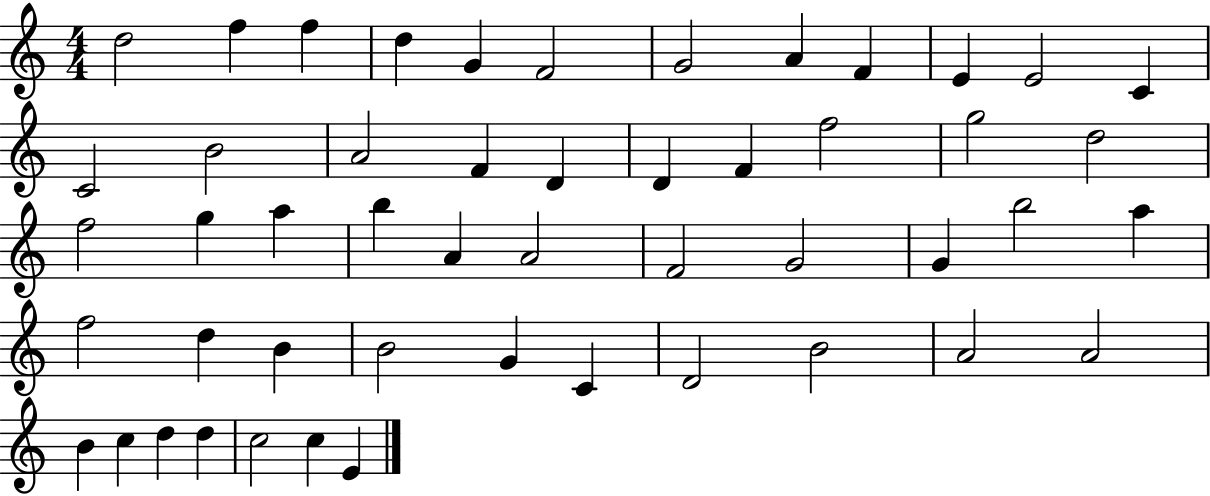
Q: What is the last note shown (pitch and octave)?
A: E4